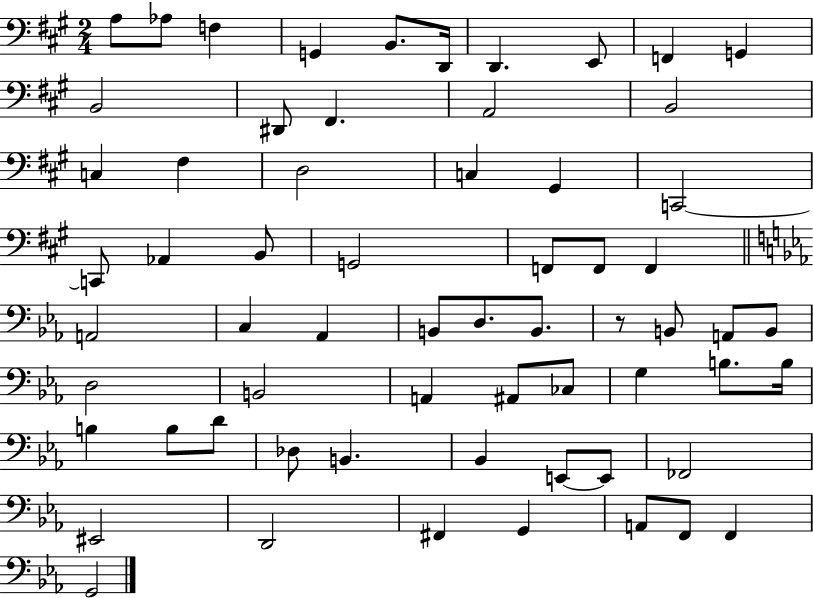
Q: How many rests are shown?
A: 1